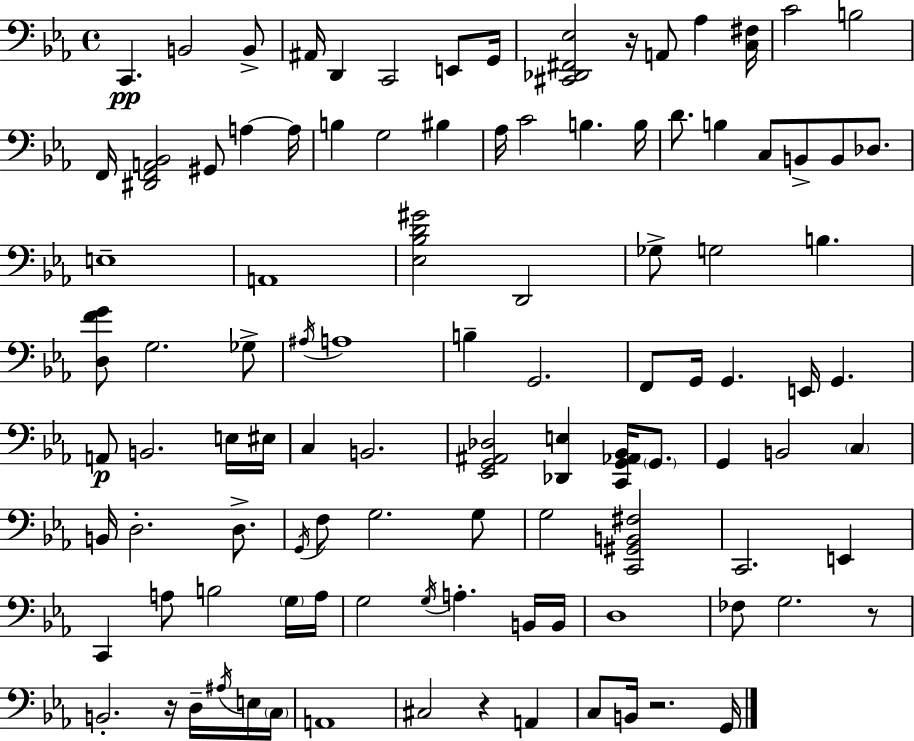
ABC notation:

X:1
T:
M:C
L:1/8
K:Cm clef=bass
!pp!C,,3 =B,,4 !accent!=B,, | ^A,,/2 D,,2 C,,4 =E,, G,,/2 | [^C,,_D,,^F,,E,]4 z/2 =A,, _A,2 [=C,^F,]/2 | C4 =B,4 |
F,,/2 [^D,,F,,=A,,B,,]4 ^G,, =A,2- =A,/2 | =B,2 G,4 ^B,2 | A,/2 C4 =B,3 =B,/2 | D3/2 =B,2 C, !accent!=B,, =B,, _D,3/2 |
!tenuto!=E,8 | =A,,8 | [E,B,D^G]4 D,,4 | !accent!_G, =G,4 =B,3 |
[D,FG] G,6 !accent!_G, | {/^A,/2} =A,8 | !tenuto!=B,2 G,,6 | F,, G,,/2 G,,3 =E,,/2 G,,3 |
!p!=A,, =B,,6 =E,/2 ^E,/2 | C,2 =B,,6 | [E,,G,,^A,,_D,]4 [_D,,=E,]2 [C,,G,,_A,,B,,]/2 G,,3/2 | G,,2 =B,,4 C,2 |
=B,,/2 .D,6 !accent!D,3/2 | {/G,,/2} F, G,6 G, | G,4 [C,,^G,,=B,,^F,]4 | C,,6 =E,,2 |
C,,2 =A, =B,4 G,/2 =A,/2 | G,4 {/G,/2} .=A,3 =B,,/2 =B,,/2 | D,8 | _F, G,6 z |
.=B,,6 z/2 !tenuto!D,/2 {/^A,/2} =E,/2 C,/2 | =A,,8 | ^C,4 z2 =A,,2 | C, =B,,/2 z6 G,,/2 |]